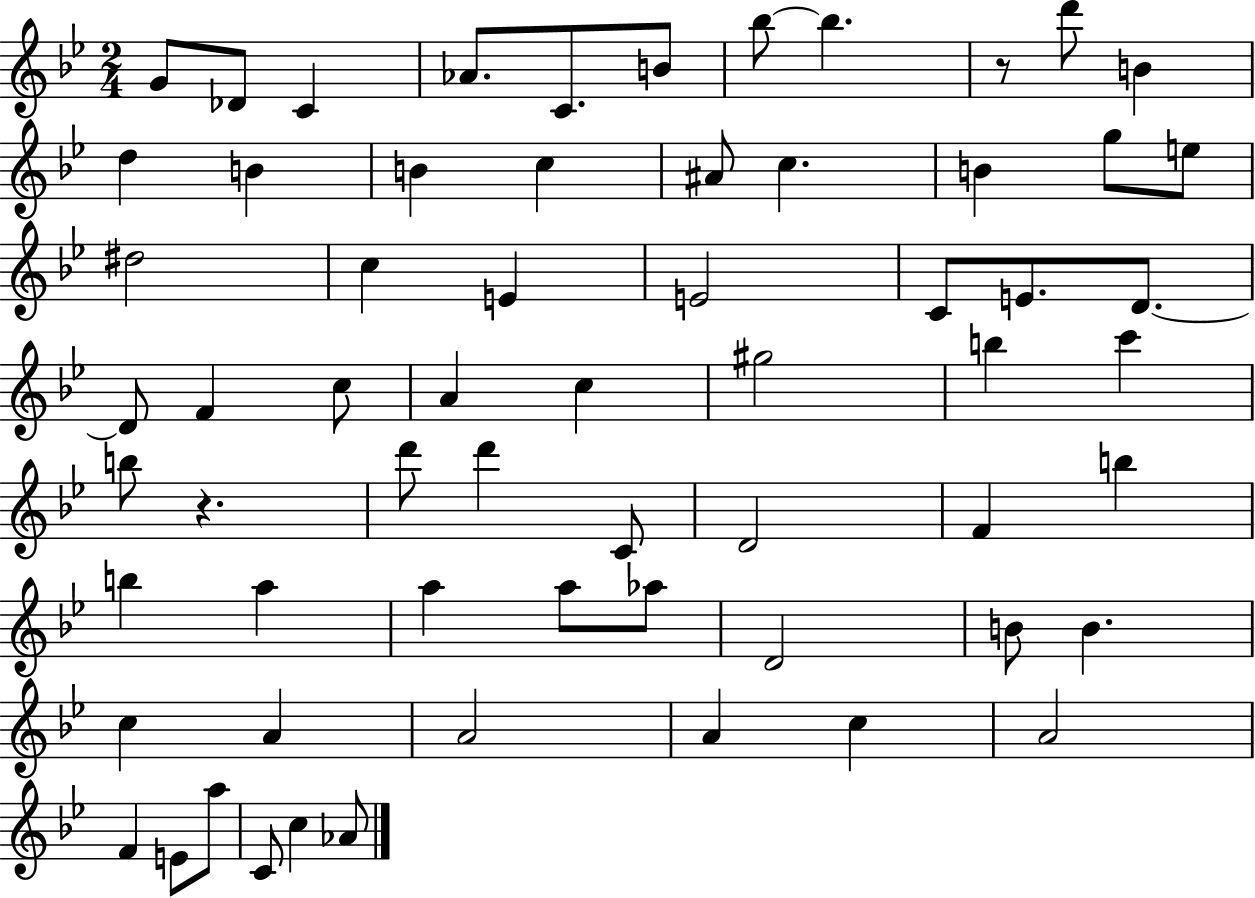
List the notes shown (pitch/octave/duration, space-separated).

G4/e Db4/e C4/q Ab4/e. C4/e. B4/e Bb5/e Bb5/q. R/e D6/e B4/q D5/q B4/q B4/q C5/q A#4/e C5/q. B4/q G5/e E5/e D#5/h C5/q E4/q E4/h C4/e E4/e. D4/e. D4/e F4/q C5/e A4/q C5/q G#5/h B5/q C6/q B5/e R/q. D6/e D6/q C4/e D4/h F4/q B5/q B5/q A5/q A5/q A5/e Ab5/e D4/h B4/e B4/q. C5/q A4/q A4/h A4/q C5/q A4/h F4/q E4/e A5/e C4/e C5/q Ab4/e